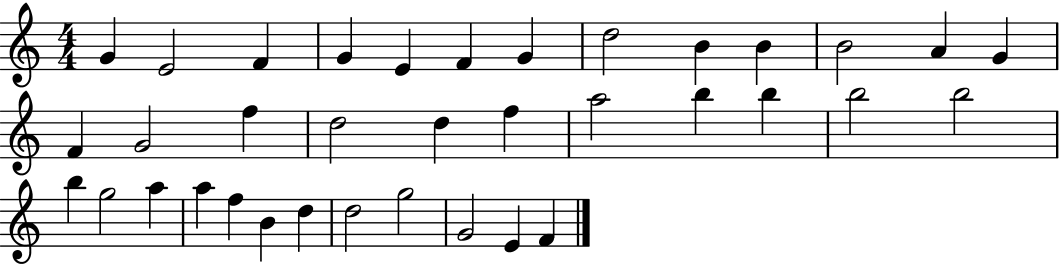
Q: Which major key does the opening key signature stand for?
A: C major